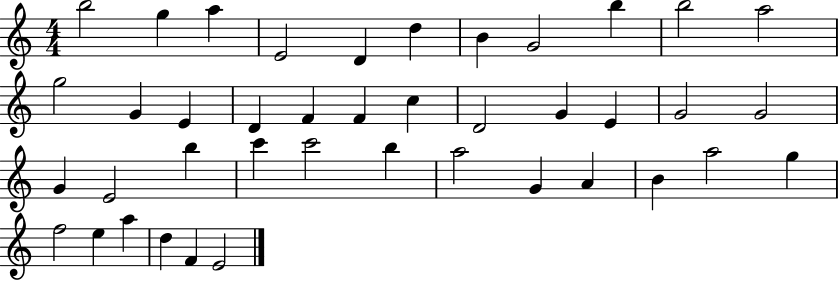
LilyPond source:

{
  \clef treble
  \numericTimeSignature
  \time 4/4
  \key c \major
  b''2 g''4 a''4 | e'2 d'4 d''4 | b'4 g'2 b''4 | b''2 a''2 | \break g''2 g'4 e'4 | d'4 f'4 f'4 c''4 | d'2 g'4 e'4 | g'2 g'2 | \break g'4 e'2 b''4 | c'''4 c'''2 b''4 | a''2 g'4 a'4 | b'4 a''2 g''4 | \break f''2 e''4 a''4 | d''4 f'4 e'2 | \bar "|."
}